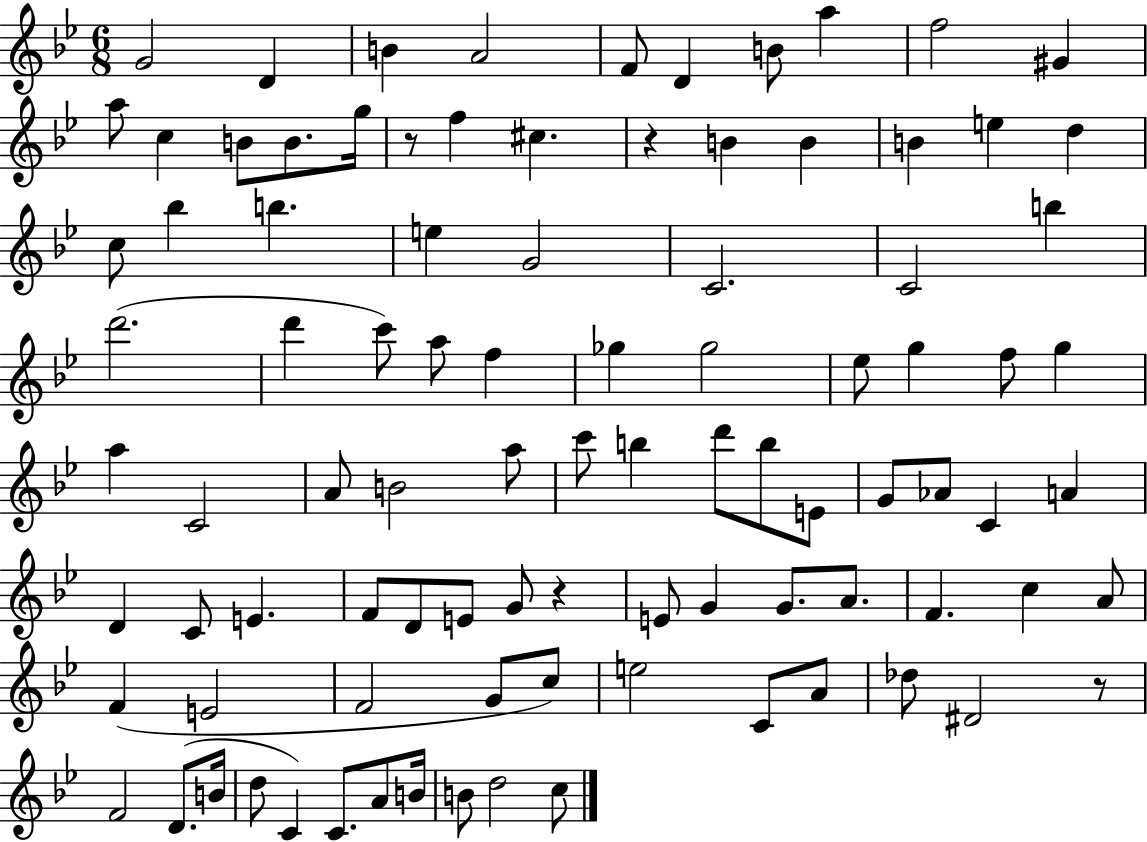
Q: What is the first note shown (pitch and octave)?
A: G4